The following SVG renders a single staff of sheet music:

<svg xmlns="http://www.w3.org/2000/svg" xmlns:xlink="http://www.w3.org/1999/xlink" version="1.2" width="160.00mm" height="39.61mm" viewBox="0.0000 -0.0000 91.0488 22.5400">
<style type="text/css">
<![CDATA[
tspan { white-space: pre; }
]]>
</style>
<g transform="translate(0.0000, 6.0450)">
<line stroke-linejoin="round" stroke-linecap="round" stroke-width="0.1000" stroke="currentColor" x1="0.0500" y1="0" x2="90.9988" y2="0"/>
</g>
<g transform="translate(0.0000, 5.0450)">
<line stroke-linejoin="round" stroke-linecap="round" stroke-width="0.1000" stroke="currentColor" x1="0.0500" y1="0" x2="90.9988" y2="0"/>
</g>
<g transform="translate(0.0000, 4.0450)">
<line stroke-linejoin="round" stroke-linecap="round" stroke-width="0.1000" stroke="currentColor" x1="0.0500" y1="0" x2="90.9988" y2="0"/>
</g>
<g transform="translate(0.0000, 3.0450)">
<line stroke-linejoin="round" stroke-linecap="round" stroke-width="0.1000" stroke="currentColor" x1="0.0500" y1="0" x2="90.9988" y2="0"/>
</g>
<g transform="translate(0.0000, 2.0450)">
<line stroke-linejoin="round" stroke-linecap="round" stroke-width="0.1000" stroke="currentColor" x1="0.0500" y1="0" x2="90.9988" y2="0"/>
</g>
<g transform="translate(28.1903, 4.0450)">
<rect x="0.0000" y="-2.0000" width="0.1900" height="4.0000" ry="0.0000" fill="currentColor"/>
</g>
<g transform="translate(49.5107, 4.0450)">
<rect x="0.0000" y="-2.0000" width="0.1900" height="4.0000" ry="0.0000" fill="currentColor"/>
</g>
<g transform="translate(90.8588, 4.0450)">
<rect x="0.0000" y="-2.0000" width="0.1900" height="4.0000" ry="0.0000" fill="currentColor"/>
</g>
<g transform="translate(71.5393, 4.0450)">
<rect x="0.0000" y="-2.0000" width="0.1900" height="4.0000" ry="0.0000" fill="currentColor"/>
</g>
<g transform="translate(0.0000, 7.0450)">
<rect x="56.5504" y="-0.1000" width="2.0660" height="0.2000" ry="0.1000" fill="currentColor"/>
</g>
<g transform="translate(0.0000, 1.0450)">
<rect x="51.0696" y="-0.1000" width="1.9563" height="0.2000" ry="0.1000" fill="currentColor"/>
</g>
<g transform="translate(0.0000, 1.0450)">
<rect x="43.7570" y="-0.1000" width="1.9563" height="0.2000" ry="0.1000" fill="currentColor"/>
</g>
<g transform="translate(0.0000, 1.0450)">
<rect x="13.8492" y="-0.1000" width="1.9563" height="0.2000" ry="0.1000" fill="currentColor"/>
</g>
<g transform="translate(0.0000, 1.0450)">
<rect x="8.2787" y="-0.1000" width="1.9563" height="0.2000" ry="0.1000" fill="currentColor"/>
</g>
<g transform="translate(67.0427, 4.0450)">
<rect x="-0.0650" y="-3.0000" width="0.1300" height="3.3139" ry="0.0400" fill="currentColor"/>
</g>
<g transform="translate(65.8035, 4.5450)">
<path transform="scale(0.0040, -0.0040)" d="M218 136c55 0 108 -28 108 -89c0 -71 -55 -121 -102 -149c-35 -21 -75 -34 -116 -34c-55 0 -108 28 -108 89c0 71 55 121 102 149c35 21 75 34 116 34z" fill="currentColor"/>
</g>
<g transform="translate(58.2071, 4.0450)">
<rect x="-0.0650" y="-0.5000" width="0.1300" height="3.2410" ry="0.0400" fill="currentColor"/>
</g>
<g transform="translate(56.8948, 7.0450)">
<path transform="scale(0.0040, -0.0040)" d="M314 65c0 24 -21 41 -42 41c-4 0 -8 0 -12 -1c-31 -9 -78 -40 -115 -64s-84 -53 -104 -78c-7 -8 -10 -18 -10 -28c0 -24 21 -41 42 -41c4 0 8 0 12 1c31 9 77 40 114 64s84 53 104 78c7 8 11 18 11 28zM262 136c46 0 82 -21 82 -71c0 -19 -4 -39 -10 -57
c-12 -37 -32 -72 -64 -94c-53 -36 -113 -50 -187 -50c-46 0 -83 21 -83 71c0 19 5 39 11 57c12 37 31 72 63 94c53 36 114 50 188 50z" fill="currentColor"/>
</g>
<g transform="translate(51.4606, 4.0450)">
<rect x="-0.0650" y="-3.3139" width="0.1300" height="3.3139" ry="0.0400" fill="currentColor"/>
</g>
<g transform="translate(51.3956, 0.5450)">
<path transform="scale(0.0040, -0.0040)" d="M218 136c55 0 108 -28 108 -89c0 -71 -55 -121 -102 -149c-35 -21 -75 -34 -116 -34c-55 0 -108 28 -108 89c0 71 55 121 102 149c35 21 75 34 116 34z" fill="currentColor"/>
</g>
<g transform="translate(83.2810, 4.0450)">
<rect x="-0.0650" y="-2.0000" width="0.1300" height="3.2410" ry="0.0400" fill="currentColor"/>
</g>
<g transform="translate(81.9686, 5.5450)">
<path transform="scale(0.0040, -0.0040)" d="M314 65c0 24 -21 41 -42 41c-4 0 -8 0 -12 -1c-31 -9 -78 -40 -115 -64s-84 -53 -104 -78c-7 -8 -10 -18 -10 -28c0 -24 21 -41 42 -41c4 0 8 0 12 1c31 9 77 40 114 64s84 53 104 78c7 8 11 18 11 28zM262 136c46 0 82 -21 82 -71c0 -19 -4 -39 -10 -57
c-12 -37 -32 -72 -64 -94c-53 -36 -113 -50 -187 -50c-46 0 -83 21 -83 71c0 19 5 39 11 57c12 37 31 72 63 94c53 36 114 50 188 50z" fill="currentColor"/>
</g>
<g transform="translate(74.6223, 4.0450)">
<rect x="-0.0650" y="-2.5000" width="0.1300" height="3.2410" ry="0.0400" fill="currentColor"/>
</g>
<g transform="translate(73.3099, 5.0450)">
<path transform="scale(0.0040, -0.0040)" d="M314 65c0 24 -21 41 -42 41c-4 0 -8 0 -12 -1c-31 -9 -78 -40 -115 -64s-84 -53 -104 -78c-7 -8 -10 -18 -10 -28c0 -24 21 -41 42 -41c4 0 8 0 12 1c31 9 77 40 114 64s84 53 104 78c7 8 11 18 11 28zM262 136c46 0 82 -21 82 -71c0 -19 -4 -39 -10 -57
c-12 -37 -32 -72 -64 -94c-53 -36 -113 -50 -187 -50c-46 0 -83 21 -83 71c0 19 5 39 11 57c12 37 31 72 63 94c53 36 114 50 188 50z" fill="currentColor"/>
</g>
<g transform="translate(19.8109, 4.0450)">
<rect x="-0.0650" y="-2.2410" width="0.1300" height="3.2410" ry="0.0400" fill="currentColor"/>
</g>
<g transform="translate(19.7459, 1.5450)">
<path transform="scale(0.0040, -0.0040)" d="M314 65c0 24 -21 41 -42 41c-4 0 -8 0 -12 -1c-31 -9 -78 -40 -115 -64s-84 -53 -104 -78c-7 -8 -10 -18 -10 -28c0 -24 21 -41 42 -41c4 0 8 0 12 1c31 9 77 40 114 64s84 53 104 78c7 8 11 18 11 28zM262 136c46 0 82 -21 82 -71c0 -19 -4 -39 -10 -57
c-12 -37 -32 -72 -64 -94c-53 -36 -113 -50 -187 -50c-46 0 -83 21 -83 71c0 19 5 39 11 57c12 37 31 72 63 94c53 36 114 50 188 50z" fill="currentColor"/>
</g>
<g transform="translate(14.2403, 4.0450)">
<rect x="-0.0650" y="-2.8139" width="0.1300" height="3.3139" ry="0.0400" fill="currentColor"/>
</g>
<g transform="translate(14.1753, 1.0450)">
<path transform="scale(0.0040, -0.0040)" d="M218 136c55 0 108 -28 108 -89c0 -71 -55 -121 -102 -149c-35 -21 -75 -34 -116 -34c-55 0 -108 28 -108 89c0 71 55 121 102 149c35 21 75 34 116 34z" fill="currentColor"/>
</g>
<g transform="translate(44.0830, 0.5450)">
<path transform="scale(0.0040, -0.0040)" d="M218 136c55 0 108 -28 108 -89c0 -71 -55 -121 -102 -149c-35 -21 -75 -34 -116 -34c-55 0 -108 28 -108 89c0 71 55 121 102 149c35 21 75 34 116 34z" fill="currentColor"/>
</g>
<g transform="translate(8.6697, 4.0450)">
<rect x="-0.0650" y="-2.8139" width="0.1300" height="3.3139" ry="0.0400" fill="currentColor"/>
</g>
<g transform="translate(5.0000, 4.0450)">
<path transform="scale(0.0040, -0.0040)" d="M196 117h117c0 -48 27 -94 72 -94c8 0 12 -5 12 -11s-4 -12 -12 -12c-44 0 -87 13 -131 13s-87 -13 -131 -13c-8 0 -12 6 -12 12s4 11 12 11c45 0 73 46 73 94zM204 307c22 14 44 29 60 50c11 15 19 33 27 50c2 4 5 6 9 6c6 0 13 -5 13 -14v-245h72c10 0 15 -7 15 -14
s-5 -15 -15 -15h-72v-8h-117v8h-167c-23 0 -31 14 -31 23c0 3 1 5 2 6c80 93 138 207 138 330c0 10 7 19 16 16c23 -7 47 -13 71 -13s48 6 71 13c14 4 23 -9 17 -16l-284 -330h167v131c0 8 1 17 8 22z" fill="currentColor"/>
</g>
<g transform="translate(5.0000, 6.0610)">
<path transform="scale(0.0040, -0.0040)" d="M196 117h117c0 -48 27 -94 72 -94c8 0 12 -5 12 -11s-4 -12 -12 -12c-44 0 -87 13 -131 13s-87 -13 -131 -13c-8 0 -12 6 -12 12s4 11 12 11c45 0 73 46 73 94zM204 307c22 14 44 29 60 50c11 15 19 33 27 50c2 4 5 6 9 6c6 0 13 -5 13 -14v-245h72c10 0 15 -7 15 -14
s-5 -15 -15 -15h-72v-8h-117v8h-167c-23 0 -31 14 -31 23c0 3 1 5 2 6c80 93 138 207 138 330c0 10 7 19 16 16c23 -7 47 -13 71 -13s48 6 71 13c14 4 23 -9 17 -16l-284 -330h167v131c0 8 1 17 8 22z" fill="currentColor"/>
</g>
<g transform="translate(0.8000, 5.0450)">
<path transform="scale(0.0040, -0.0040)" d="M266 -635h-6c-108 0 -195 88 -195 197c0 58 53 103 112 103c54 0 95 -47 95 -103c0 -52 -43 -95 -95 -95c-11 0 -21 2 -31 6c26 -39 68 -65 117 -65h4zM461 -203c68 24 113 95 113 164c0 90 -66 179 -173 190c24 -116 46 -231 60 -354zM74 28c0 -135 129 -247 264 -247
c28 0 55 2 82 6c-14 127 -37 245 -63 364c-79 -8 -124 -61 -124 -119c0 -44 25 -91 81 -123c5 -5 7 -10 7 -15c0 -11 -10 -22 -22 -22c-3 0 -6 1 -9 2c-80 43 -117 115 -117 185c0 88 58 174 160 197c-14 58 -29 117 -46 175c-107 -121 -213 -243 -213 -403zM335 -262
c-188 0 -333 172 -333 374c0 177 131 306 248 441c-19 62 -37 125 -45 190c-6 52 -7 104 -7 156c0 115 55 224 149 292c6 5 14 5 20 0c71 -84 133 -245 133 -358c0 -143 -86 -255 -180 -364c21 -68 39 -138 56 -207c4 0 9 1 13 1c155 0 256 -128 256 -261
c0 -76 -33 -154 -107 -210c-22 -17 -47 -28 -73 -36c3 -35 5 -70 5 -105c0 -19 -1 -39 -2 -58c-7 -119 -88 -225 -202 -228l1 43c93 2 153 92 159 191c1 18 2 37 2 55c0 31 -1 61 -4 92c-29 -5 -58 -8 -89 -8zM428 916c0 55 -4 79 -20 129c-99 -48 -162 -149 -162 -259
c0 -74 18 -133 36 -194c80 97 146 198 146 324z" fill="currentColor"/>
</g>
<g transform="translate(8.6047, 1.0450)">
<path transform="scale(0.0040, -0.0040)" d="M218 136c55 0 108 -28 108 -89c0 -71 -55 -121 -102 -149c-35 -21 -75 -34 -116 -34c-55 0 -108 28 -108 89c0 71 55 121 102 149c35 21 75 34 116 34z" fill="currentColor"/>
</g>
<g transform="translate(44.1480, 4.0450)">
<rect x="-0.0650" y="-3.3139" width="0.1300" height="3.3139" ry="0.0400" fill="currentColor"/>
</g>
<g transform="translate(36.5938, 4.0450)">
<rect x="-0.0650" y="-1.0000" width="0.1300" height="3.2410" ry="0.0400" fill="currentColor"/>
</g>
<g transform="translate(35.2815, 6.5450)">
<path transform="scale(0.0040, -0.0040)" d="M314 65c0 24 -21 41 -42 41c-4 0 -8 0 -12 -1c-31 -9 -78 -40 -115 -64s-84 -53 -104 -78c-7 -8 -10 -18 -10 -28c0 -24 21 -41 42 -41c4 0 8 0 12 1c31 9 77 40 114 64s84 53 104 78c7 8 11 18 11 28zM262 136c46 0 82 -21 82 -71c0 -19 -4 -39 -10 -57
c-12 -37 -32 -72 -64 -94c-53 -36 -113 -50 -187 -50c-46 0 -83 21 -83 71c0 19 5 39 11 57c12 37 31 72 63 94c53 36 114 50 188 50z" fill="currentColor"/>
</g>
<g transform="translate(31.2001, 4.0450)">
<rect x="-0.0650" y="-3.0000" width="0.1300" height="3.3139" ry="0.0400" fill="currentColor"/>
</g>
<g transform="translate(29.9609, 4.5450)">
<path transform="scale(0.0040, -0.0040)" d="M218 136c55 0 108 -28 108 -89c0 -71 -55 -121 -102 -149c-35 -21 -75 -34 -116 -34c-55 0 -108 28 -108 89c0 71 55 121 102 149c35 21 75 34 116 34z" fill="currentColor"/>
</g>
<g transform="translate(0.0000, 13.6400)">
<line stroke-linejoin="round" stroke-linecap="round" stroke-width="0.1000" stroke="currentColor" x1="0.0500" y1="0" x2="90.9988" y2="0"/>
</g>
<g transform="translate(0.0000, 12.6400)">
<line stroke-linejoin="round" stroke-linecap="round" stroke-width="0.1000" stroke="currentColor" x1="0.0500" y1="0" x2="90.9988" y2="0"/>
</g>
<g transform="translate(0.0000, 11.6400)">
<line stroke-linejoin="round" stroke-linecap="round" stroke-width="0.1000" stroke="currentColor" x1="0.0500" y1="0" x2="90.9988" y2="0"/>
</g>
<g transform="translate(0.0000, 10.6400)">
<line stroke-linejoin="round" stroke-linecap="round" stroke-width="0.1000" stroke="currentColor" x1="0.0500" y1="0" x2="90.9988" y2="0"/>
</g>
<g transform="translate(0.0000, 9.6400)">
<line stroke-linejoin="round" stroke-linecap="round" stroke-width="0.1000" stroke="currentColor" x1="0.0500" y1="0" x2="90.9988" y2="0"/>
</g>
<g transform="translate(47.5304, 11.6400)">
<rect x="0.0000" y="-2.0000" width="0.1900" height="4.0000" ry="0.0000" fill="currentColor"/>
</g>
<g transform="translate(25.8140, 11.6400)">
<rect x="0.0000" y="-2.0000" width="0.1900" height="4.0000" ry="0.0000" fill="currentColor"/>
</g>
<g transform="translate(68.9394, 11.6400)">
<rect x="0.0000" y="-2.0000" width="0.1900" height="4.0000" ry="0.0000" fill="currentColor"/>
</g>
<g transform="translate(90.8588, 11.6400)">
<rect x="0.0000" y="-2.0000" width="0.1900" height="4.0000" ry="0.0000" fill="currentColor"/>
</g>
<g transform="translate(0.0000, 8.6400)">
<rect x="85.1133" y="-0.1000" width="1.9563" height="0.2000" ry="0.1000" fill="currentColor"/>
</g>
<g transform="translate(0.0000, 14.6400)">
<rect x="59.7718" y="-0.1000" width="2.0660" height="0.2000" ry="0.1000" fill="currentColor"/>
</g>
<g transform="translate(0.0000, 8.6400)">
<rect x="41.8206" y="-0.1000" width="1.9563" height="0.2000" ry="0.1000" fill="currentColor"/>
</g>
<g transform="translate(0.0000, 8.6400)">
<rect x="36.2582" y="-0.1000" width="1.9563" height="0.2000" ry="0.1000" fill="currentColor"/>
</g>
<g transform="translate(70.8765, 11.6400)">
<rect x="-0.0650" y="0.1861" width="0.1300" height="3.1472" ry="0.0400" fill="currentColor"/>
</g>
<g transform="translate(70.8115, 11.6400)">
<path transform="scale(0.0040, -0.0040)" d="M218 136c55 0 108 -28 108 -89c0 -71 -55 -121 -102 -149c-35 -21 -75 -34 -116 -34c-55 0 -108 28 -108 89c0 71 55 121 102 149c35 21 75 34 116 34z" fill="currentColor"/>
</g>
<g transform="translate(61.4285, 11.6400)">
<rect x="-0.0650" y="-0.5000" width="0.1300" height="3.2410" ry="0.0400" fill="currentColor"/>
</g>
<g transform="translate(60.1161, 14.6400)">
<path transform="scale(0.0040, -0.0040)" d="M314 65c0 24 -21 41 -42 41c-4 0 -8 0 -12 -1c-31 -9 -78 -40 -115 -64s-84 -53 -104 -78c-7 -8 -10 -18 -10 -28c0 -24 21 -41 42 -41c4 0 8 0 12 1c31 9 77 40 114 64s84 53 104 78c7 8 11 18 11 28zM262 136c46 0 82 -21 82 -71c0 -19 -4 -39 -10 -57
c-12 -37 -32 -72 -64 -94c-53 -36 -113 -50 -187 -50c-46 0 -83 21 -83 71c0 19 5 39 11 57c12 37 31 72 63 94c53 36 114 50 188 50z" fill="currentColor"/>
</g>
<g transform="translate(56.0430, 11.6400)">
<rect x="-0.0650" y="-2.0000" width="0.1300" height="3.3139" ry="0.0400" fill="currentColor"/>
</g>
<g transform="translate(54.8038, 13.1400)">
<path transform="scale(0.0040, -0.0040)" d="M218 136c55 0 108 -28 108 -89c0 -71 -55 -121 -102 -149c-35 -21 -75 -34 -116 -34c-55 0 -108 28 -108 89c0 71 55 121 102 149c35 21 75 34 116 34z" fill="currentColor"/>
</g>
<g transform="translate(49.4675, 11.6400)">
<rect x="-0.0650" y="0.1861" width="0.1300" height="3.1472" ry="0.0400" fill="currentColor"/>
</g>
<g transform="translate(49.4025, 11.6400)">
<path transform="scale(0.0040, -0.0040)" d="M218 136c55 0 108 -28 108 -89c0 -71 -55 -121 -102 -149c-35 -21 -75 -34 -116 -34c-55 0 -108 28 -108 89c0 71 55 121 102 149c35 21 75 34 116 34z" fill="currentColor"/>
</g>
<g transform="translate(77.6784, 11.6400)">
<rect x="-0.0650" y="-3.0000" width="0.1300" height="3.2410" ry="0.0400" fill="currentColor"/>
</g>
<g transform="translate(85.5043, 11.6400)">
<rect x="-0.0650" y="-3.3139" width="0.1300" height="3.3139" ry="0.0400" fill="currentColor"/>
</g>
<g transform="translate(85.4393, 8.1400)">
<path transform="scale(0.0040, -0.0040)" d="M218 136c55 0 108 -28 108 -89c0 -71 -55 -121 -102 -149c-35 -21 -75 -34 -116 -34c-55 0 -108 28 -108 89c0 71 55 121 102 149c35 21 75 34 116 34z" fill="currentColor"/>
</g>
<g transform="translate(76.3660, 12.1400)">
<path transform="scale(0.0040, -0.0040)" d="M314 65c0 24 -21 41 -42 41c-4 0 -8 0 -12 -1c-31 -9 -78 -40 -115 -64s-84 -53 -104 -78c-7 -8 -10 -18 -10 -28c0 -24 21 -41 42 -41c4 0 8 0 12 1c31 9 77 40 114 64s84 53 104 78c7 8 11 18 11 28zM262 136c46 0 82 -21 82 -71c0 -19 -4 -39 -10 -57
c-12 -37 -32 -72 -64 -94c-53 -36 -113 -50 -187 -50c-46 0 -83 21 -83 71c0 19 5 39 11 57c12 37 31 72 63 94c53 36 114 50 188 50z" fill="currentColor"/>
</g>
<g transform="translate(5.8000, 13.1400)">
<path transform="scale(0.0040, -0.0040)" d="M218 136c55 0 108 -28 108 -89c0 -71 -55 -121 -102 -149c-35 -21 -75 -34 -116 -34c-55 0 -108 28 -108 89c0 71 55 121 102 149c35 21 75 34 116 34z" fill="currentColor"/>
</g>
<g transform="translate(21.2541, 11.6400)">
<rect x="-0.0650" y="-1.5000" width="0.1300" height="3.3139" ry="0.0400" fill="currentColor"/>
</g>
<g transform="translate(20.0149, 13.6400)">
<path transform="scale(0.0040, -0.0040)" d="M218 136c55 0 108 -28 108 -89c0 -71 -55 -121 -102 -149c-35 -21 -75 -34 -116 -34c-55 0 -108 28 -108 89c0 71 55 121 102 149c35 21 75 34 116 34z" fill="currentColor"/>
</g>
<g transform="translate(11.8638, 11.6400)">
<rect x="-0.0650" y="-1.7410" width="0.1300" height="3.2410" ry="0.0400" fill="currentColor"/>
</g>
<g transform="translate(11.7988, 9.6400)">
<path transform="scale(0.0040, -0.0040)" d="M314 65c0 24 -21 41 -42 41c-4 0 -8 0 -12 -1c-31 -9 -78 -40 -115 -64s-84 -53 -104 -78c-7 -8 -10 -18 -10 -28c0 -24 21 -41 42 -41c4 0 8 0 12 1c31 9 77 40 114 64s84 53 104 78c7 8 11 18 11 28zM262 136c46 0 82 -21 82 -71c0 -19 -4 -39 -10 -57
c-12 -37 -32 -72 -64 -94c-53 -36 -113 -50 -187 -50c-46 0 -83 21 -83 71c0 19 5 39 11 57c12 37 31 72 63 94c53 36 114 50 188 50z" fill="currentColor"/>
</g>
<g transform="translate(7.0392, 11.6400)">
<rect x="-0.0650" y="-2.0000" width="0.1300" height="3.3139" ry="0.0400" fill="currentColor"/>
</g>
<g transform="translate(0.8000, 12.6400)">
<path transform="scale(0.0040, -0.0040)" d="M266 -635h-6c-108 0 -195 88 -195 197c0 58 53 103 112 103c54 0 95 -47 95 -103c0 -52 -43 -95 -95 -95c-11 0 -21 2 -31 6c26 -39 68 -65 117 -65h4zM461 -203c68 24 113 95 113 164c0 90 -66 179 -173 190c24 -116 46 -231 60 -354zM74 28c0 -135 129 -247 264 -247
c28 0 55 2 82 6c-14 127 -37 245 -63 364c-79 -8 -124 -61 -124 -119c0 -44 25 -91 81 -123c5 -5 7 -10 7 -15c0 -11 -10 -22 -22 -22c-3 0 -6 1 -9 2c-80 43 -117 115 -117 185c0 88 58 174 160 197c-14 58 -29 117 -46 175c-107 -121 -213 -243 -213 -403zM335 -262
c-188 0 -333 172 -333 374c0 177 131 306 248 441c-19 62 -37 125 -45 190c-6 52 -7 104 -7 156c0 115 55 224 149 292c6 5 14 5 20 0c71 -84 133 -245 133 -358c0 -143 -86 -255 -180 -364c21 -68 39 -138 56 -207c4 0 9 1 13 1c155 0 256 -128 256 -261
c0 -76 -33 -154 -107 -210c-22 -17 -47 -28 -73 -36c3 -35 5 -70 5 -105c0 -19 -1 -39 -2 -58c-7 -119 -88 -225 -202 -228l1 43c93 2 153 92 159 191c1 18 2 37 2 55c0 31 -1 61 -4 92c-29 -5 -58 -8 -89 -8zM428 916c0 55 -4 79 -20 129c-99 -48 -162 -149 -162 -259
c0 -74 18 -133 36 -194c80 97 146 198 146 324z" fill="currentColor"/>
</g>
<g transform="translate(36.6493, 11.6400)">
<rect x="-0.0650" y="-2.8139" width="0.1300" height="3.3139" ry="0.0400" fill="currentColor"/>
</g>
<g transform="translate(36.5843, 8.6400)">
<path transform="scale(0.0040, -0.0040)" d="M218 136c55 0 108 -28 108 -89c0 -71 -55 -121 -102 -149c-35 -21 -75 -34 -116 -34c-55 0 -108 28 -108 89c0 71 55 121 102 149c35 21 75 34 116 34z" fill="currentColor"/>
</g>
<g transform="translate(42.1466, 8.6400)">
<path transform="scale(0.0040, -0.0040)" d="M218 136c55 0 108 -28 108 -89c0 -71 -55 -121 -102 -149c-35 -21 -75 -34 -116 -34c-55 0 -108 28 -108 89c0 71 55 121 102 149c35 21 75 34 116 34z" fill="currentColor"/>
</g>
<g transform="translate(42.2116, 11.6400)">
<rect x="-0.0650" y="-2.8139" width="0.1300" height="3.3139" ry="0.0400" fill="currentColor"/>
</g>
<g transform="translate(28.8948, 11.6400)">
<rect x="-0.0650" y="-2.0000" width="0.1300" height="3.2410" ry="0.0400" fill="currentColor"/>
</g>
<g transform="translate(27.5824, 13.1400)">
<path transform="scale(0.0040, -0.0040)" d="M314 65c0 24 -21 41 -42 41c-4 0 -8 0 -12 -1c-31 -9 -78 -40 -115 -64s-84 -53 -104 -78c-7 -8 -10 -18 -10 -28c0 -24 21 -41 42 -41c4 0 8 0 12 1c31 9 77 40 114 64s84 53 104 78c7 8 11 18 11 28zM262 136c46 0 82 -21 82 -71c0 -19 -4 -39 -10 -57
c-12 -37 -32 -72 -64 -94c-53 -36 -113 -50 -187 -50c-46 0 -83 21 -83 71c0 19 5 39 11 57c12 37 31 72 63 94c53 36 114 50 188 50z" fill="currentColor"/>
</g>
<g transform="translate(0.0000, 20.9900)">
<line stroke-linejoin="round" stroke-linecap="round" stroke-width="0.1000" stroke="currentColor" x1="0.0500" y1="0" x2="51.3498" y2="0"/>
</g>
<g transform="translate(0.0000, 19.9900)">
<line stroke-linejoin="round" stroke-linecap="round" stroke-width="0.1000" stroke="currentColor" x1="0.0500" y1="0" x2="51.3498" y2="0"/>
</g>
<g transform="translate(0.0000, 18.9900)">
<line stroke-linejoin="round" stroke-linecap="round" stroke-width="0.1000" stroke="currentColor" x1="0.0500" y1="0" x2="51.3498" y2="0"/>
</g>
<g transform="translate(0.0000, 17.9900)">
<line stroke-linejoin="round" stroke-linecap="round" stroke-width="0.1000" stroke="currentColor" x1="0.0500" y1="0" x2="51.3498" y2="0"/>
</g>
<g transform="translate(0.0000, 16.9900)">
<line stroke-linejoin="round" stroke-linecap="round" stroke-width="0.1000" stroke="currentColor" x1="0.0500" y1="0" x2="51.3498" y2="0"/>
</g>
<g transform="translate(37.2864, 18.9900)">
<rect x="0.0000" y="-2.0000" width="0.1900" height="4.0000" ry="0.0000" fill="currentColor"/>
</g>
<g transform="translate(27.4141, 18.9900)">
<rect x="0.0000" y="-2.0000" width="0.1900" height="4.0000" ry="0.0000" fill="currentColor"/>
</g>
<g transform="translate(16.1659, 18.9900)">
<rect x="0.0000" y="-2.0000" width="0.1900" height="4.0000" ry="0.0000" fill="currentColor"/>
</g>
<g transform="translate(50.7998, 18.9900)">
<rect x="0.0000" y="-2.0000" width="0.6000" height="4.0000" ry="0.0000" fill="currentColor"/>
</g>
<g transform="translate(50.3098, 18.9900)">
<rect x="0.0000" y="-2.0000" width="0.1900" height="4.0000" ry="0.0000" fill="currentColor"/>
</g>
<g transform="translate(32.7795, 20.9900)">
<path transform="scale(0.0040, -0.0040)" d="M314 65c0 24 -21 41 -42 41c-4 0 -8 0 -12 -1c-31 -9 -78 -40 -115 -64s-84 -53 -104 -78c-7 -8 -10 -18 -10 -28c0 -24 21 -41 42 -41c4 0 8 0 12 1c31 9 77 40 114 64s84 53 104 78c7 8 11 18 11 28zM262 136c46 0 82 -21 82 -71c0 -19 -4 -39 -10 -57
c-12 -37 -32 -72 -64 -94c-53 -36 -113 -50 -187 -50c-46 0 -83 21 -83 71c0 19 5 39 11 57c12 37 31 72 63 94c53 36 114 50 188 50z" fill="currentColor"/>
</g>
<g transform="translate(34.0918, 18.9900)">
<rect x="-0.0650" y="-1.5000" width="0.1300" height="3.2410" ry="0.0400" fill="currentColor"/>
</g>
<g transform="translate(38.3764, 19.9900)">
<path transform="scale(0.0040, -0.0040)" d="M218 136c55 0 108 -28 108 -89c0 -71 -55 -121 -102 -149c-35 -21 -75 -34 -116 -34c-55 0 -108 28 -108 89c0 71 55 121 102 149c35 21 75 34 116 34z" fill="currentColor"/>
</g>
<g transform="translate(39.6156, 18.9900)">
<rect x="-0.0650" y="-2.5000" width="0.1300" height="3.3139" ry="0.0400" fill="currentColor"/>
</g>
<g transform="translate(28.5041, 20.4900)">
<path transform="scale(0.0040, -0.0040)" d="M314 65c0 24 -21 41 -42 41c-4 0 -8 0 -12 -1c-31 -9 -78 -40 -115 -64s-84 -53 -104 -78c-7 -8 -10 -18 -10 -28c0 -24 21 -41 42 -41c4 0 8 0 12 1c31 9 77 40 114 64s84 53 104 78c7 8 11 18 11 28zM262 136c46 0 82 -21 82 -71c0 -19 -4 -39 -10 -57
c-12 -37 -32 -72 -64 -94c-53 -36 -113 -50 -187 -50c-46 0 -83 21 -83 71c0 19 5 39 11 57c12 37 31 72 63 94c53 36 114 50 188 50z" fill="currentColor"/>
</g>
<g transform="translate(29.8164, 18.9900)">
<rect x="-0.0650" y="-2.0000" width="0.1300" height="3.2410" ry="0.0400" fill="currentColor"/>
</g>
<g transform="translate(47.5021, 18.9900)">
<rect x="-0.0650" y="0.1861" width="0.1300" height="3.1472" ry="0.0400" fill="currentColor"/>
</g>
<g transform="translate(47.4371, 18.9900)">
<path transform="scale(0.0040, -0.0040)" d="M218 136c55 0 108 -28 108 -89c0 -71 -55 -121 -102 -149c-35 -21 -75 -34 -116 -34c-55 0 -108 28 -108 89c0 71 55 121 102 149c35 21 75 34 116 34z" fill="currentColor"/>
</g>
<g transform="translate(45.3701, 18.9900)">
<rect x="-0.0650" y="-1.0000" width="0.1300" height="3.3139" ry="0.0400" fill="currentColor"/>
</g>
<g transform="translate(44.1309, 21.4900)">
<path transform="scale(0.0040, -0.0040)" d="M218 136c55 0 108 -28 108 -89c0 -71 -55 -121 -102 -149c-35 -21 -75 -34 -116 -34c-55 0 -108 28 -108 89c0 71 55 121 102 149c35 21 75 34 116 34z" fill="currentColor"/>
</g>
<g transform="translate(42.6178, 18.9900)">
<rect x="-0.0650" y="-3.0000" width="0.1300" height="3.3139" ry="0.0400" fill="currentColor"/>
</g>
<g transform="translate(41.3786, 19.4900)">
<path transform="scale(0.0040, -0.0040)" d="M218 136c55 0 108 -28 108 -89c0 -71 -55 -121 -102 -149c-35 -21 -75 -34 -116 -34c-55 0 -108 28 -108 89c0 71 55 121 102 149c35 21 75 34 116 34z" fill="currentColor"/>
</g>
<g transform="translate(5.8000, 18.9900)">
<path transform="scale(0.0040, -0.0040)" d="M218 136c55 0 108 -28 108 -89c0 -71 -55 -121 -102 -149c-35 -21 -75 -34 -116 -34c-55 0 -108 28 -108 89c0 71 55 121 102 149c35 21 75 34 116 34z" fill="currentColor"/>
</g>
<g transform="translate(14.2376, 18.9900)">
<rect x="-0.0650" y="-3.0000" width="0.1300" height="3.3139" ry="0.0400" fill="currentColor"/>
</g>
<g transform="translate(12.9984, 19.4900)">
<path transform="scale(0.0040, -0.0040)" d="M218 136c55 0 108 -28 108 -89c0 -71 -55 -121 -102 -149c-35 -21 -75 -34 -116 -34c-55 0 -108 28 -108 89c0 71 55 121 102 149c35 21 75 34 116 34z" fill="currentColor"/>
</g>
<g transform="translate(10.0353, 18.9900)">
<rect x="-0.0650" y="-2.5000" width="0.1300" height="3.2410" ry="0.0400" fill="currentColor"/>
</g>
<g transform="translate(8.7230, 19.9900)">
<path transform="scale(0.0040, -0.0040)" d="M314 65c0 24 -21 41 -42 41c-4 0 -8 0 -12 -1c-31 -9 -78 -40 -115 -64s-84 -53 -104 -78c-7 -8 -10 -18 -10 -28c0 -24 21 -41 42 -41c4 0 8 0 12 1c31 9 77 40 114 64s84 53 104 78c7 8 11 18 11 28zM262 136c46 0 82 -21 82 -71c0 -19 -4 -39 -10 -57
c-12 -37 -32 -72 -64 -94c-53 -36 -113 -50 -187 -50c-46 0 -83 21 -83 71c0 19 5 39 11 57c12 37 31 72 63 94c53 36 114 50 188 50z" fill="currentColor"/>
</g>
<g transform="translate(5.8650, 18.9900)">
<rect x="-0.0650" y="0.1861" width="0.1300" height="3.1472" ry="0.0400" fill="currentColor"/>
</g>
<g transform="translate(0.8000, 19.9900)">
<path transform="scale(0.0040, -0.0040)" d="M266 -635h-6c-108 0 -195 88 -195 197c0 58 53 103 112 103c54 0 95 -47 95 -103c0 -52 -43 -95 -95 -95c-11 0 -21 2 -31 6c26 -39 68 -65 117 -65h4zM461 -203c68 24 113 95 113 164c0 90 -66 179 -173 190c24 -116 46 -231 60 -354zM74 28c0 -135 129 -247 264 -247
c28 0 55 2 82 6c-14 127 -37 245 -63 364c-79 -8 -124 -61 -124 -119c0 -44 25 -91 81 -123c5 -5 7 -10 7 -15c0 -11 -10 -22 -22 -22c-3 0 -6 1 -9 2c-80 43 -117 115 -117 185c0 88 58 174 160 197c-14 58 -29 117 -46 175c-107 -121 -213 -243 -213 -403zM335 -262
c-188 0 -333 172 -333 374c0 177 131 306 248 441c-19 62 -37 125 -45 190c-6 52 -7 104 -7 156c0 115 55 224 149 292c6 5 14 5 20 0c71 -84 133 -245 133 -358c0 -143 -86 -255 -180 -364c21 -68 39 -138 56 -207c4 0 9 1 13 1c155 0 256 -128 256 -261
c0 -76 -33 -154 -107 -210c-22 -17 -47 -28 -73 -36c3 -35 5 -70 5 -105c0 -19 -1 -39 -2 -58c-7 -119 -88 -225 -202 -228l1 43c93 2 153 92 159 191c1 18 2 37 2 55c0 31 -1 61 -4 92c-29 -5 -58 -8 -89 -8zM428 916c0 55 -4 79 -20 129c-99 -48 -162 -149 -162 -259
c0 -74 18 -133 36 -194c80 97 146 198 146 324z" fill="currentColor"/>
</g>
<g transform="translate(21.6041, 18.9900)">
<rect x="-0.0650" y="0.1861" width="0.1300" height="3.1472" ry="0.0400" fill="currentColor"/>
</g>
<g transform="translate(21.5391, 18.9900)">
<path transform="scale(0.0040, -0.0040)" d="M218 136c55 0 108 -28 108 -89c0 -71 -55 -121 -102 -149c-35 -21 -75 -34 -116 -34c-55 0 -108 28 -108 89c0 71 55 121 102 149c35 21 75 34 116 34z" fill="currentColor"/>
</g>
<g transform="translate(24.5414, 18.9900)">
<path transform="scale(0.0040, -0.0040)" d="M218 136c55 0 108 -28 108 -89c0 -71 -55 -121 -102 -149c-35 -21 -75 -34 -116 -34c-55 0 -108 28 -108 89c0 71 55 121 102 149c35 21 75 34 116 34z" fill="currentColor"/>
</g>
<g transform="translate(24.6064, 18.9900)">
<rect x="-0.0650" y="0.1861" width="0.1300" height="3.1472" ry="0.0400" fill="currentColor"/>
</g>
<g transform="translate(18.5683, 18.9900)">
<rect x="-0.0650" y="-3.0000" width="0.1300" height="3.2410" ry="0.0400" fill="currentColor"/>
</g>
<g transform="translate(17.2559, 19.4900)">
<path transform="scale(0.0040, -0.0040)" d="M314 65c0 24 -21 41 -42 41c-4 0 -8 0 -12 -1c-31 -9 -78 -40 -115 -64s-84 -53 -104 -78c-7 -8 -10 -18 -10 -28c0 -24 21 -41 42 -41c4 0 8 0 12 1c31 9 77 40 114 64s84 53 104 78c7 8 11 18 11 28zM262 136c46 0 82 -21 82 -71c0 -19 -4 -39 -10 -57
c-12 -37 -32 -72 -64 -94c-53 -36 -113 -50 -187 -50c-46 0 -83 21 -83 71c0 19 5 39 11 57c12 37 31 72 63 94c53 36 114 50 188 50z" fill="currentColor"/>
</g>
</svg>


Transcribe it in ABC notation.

X:1
T:
M:4/4
L:1/8
K:C
a2 a2 g4 | A2 D4 b2 | b2 C4 A2 | G4 F4 |
F2 f4 E2 | F4 a2 a2 | B2 F2 C4 | B2 A4 b2 |
B2 G4 A2 | A4 B2 B2 | F4 E4 | G2 A2 D2 B2 |]